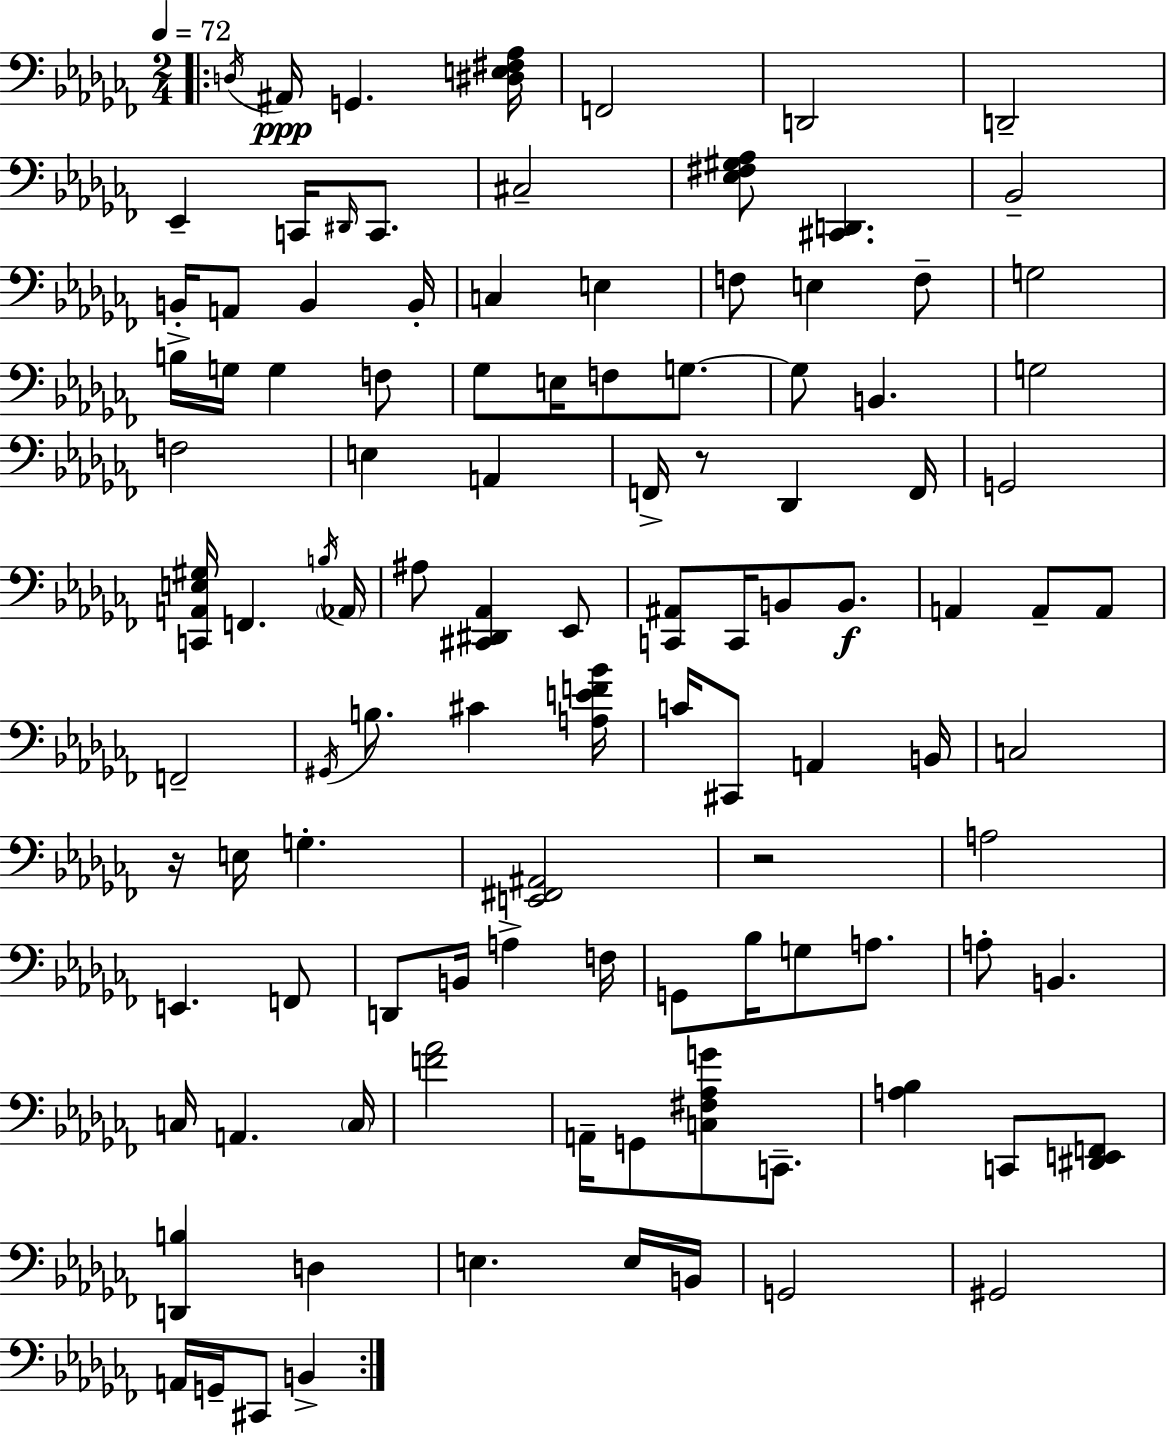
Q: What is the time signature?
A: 2/4